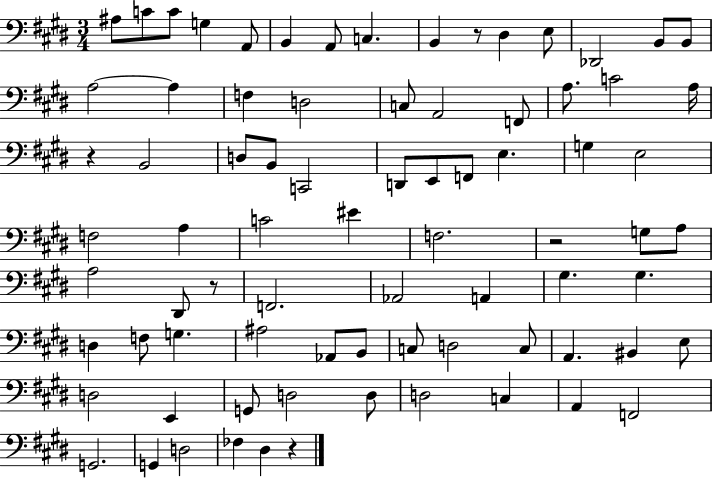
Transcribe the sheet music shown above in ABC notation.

X:1
T:
M:3/4
L:1/8
K:E clef=bass
^A, =C =C =G,2 =A,, | B,,2 A,, =C,3 | B,,2 z D,2 E, | _D,,4 B,, B,, |
A,4- A,2 | =F,2 =D,4 | =C, A,,4 =F,, | A,3/2 =C4 A,/2 |
z2 B,,4 | =D, B,, =C,,4 | =D,, E,, =F,, E,3 | =G,2 E,4 |
=F,4 A,2 | =C4 ^E2 | =F,6 | z4 =G, A, |
A,4 D,, z | =F,,6 | _A,,4 =A,,2 | G,3 G,3 |
=D,2 =F, =G,3 | ^A,4 _A,, B,, | =C, =D,4 =C, | A,,3 ^B,,2 E, |
=D,4 E,,2 | =G,, =D,4 =D, | =D,4 =C,2 | A,,2 =F,,4 |
=G,,6 | =G,,2 =D,4 | _F,2 D,2 z2 |]